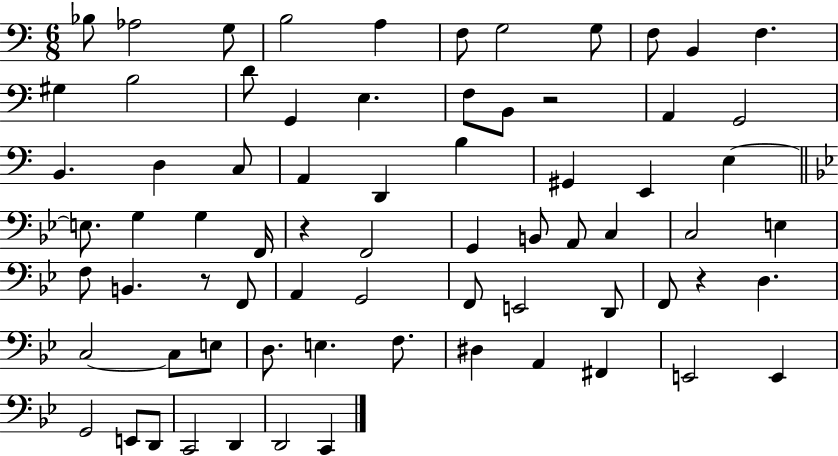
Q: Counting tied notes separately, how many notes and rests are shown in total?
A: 72